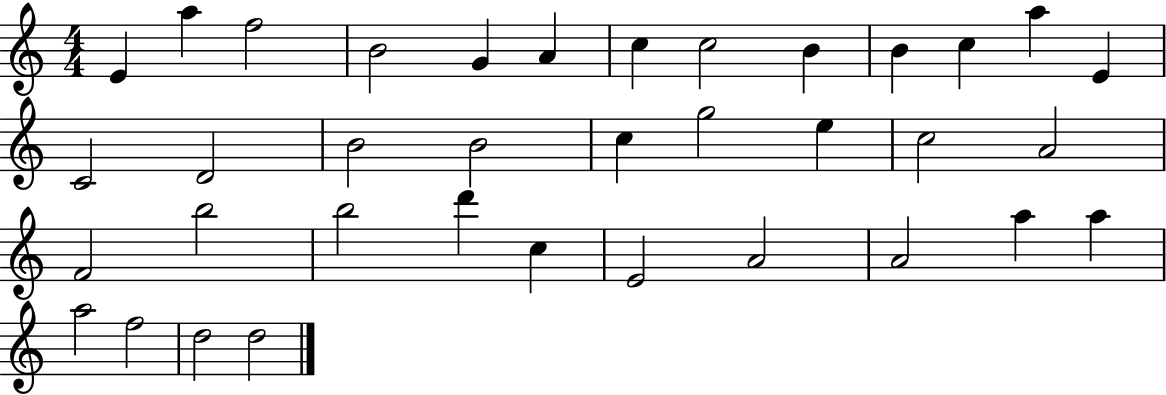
E4/q A5/q F5/h B4/h G4/q A4/q C5/q C5/h B4/q B4/q C5/q A5/q E4/q C4/h D4/h B4/h B4/h C5/q G5/h E5/q C5/h A4/h F4/h B5/h B5/h D6/q C5/q E4/h A4/h A4/h A5/q A5/q A5/h F5/h D5/h D5/h